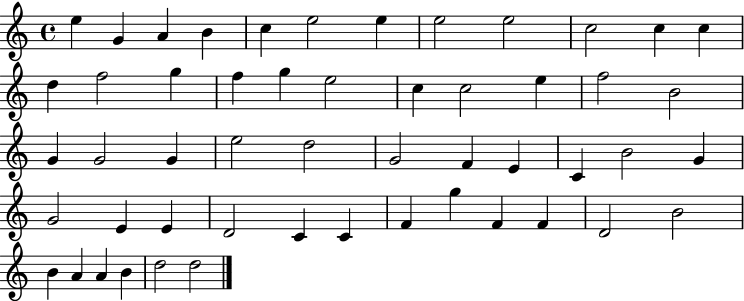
E5/q G4/q A4/q B4/q C5/q E5/h E5/q E5/h E5/h C5/h C5/q C5/q D5/q F5/h G5/q F5/q G5/q E5/h C5/q C5/h E5/q F5/h B4/h G4/q G4/h G4/q E5/h D5/h G4/h F4/q E4/q C4/q B4/h G4/q G4/h E4/q E4/q D4/h C4/q C4/q F4/q G5/q F4/q F4/q D4/h B4/h B4/q A4/q A4/q B4/q D5/h D5/h